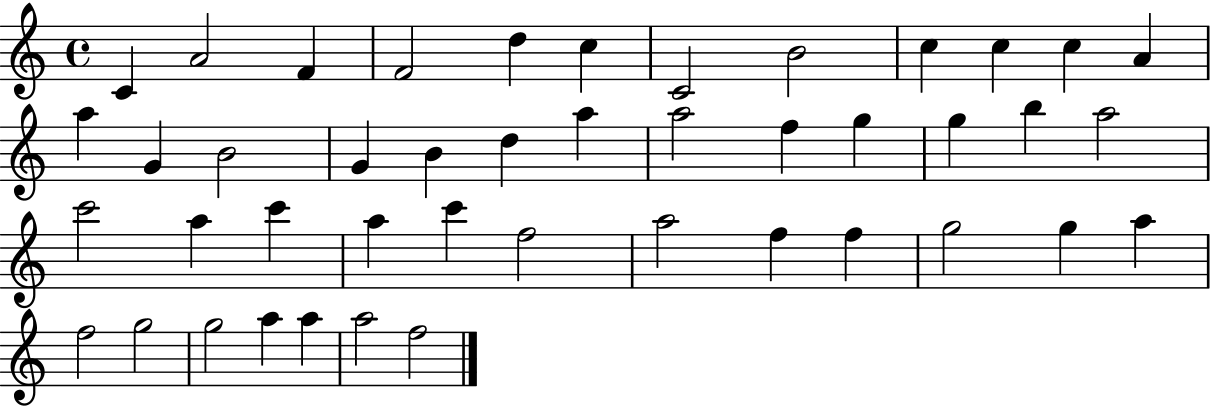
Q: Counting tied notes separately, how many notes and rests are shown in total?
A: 44